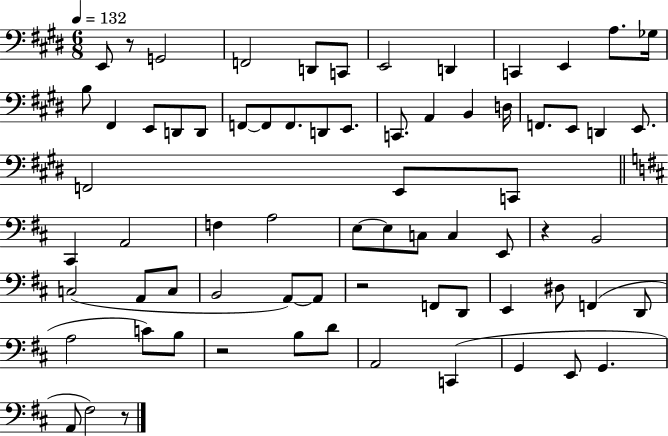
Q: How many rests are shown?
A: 5